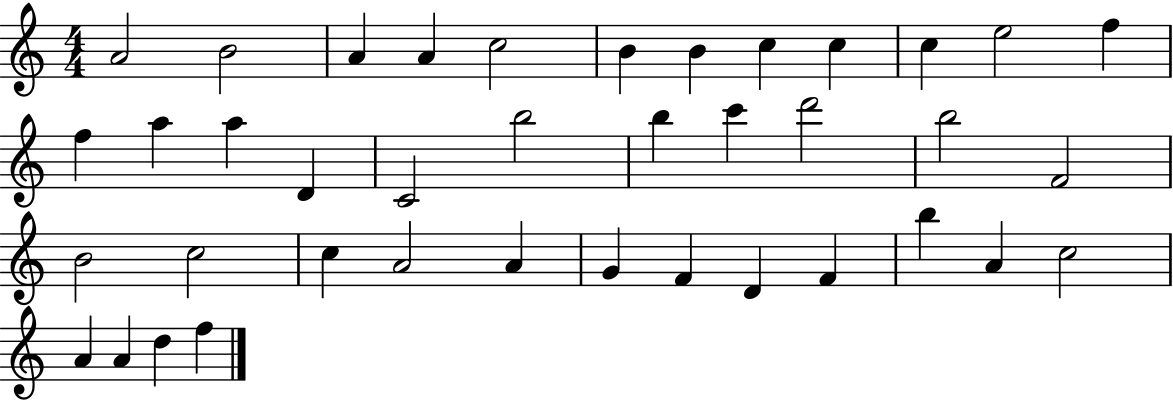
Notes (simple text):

A4/h B4/h A4/q A4/q C5/h B4/q B4/q C5/q C5/q C5/q E5/h F5/q F5/q A5/q A5/q D4/q C4/h B5/h B5/q C6/q D6/h B5/h F4/h B4/h C5/h C5/q A4/h A4/q G4/q F4/q D4/q F4/q B5/q A4/q C5/h A4/q A4/q D5/q F5/q